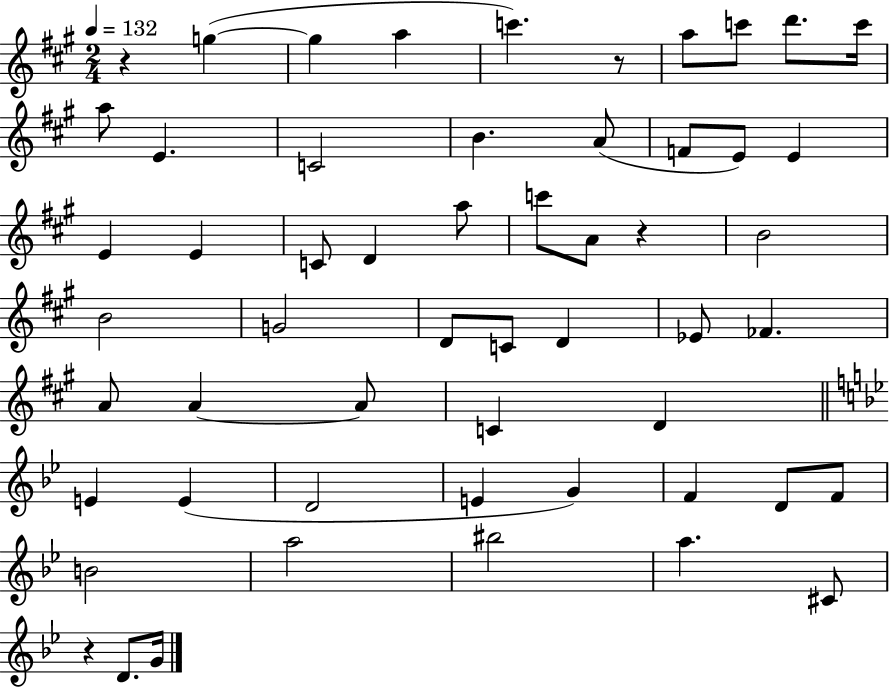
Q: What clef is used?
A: treble